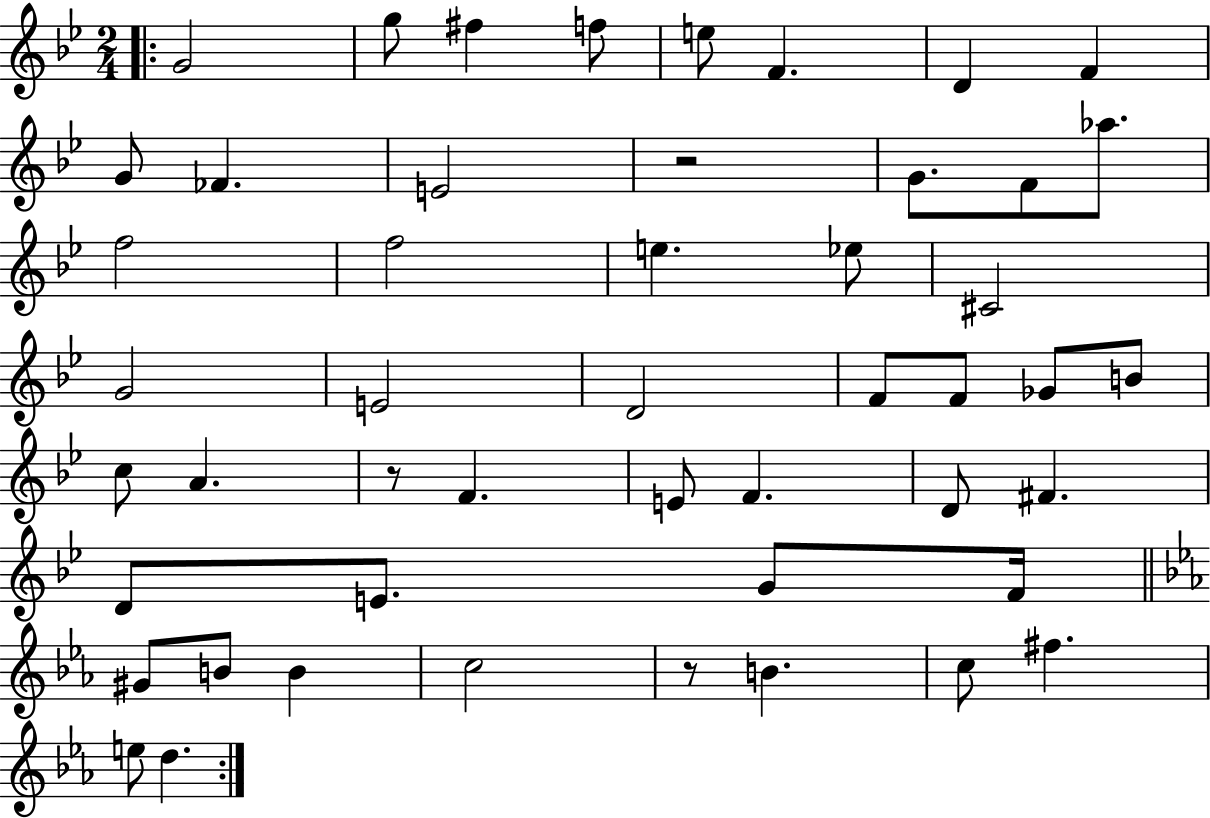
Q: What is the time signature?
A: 2/4